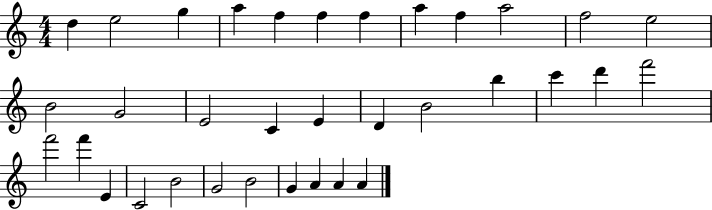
D5/q E5/h G5/q A5/q F5/q F5/q F5/q A5/q F5/q A5/h F5/h E5/h B4/h G4/h E4/h C4/q E4/q D4/q B4/h B5/q C6/q D6/q F6/h F6/h F6/q E4/q C4/h B4/h G4/h B4/h G4/q A4/q A4/q A4/q